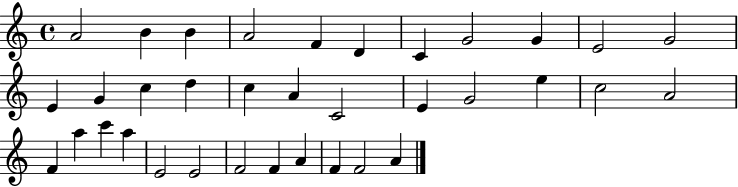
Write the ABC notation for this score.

X:1
T:
M:C
L:1/8
K:C
A4 B2 B2 | A4 F2 D2 | C2 G4 G2 | E4 G4 |
E2 G2 c2 d2 | c2 A2 C4 | E2 G4 e2 | c4 A4 |
F2 a2 c'2 a2 | E4 E4 | F4 F2 A2 | F2 F4 A2 |]